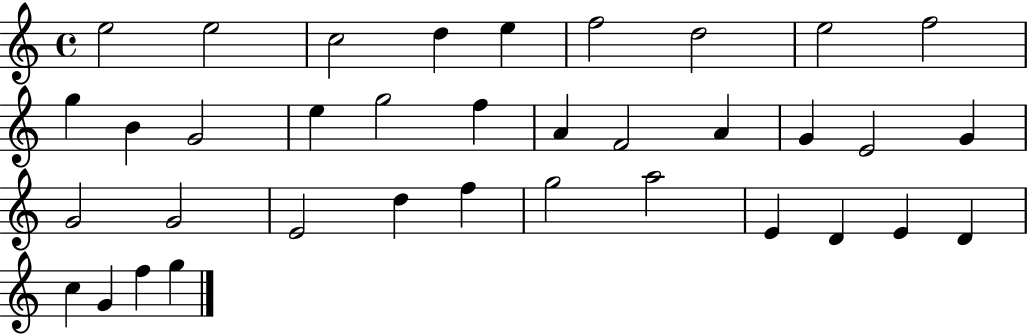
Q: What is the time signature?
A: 4/4